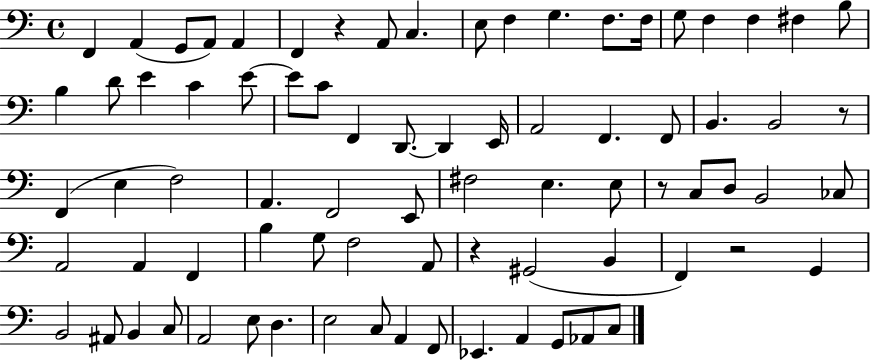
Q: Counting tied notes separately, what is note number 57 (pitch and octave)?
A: F2